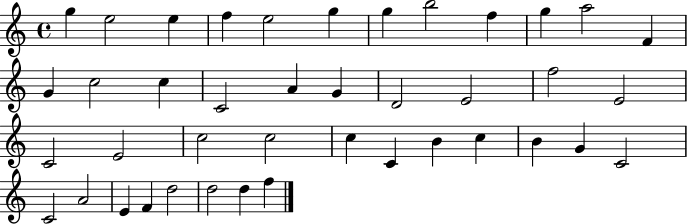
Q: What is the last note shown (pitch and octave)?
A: F5